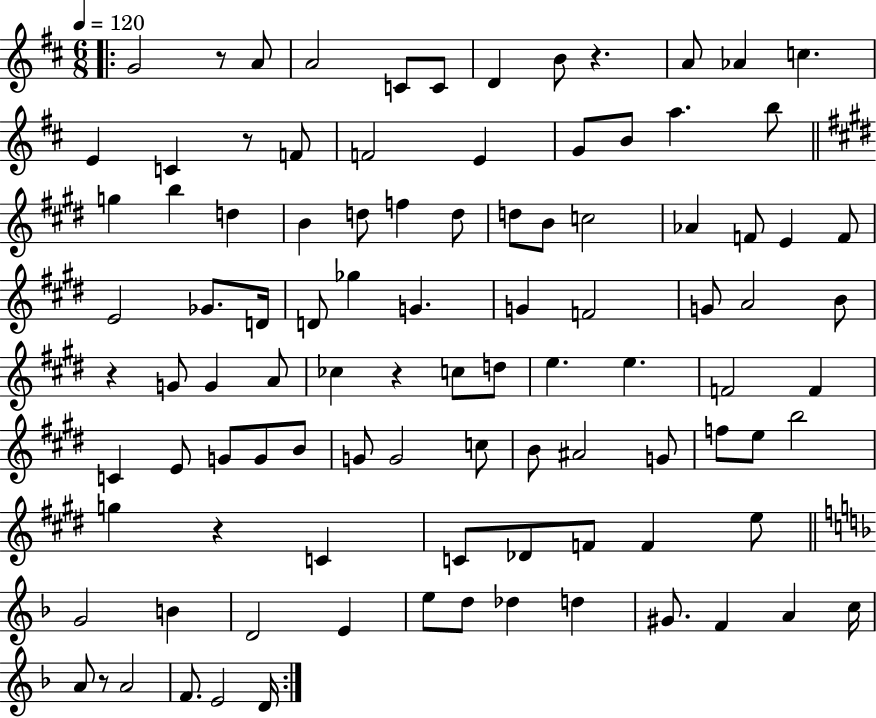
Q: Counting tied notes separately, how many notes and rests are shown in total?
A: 99